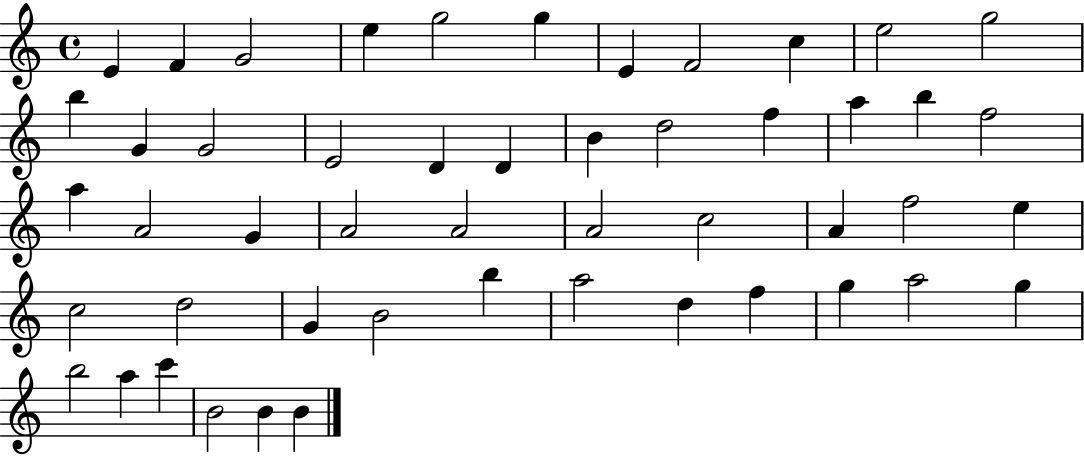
{
  \clef treble
  \time 4/4
  \defaultTimeSignature
  \key c \major
  e'4 f'4 g'2 | e''4 g''2 g''4 | e'4 f'2 c''4 | e''2 g''2 | \break b''4 g'4 g'2 | e'2 d'4 d'4 | b'4 d''2 f''4 | a''4 b''4 f''2 | \break a''4 a'2 g'4 | a'2 a'2 | a'2 c''2 | a'4 f''2 e''4 | \break c''2 d''2 | g'4 b'2 b''4 | a''2 d''4 f''4 | g''4 a''2 g''4 | \break b''2 a''4 c'''4 | b'2 b'4 b'4 | \bar "|."
}